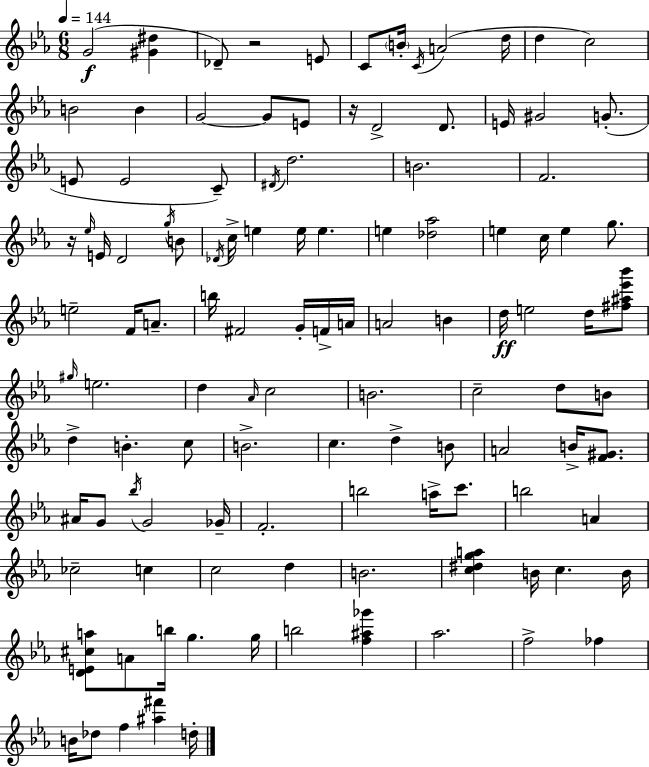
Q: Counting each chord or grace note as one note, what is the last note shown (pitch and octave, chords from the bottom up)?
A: D5